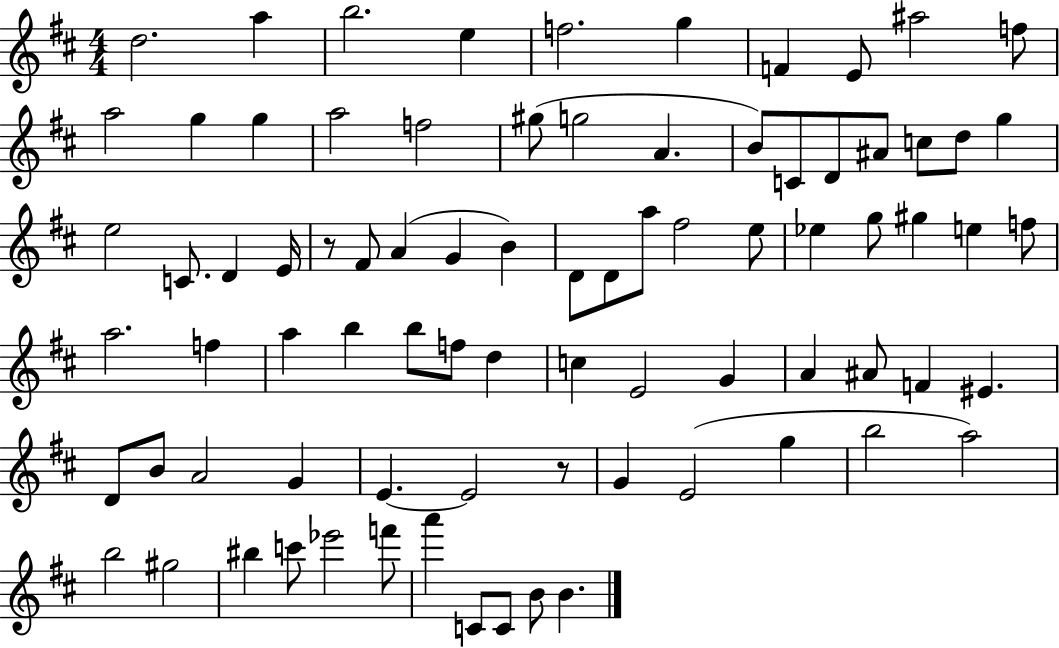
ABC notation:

X:1
T:
M:4/4
L:1/8
K:D
d6 a2 | b6 e2 | =f6 g2 | =F2 E ^a4 =f |
a4 g2 g2 | a4 =f4 | (^g =g4 A3 | B) =C D ^A =c d g2 |
e4 =C3/2 D2 E/2 | z F (A2 G2 B2) | D D a f4 e | _e2 g ^g2 =e2 =f |
a6 =f2 | a2 b2 b =f d2 | =c2 E4 G2 | A2 ^A =F2 ^E3 |
D B A4 G2 | E3- E4 z | G2 (E4 g2 | b4 a4) |
b4 ^g4 | ^b2 =c' _e'4 =f' | a'2 =C =C B B3 |]